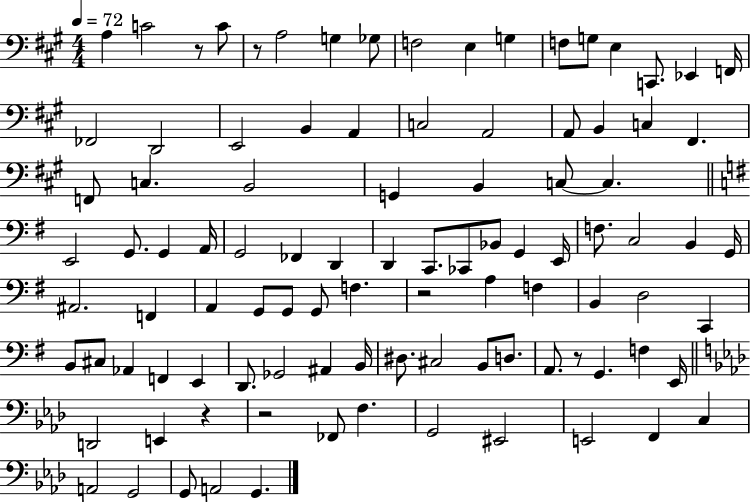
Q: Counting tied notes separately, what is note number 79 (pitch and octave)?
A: E2